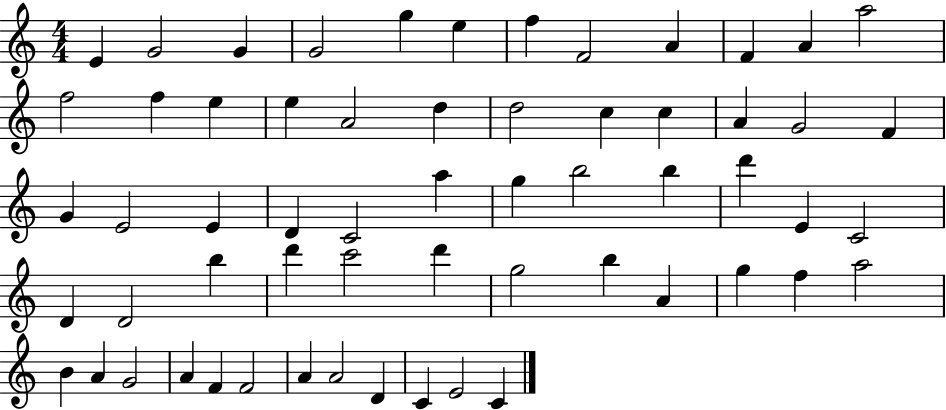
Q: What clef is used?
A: treble